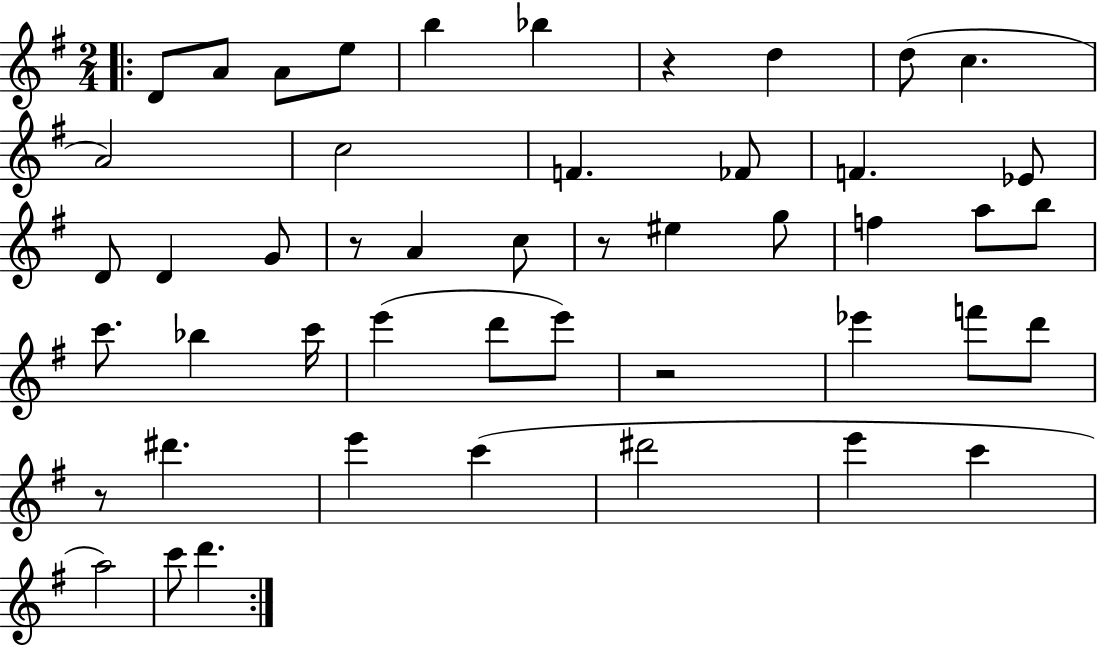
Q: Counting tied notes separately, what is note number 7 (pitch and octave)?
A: D5